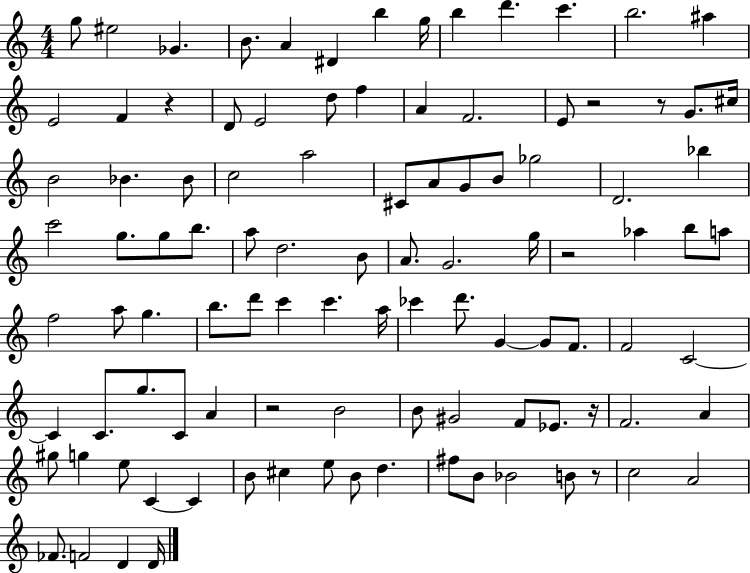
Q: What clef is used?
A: treble